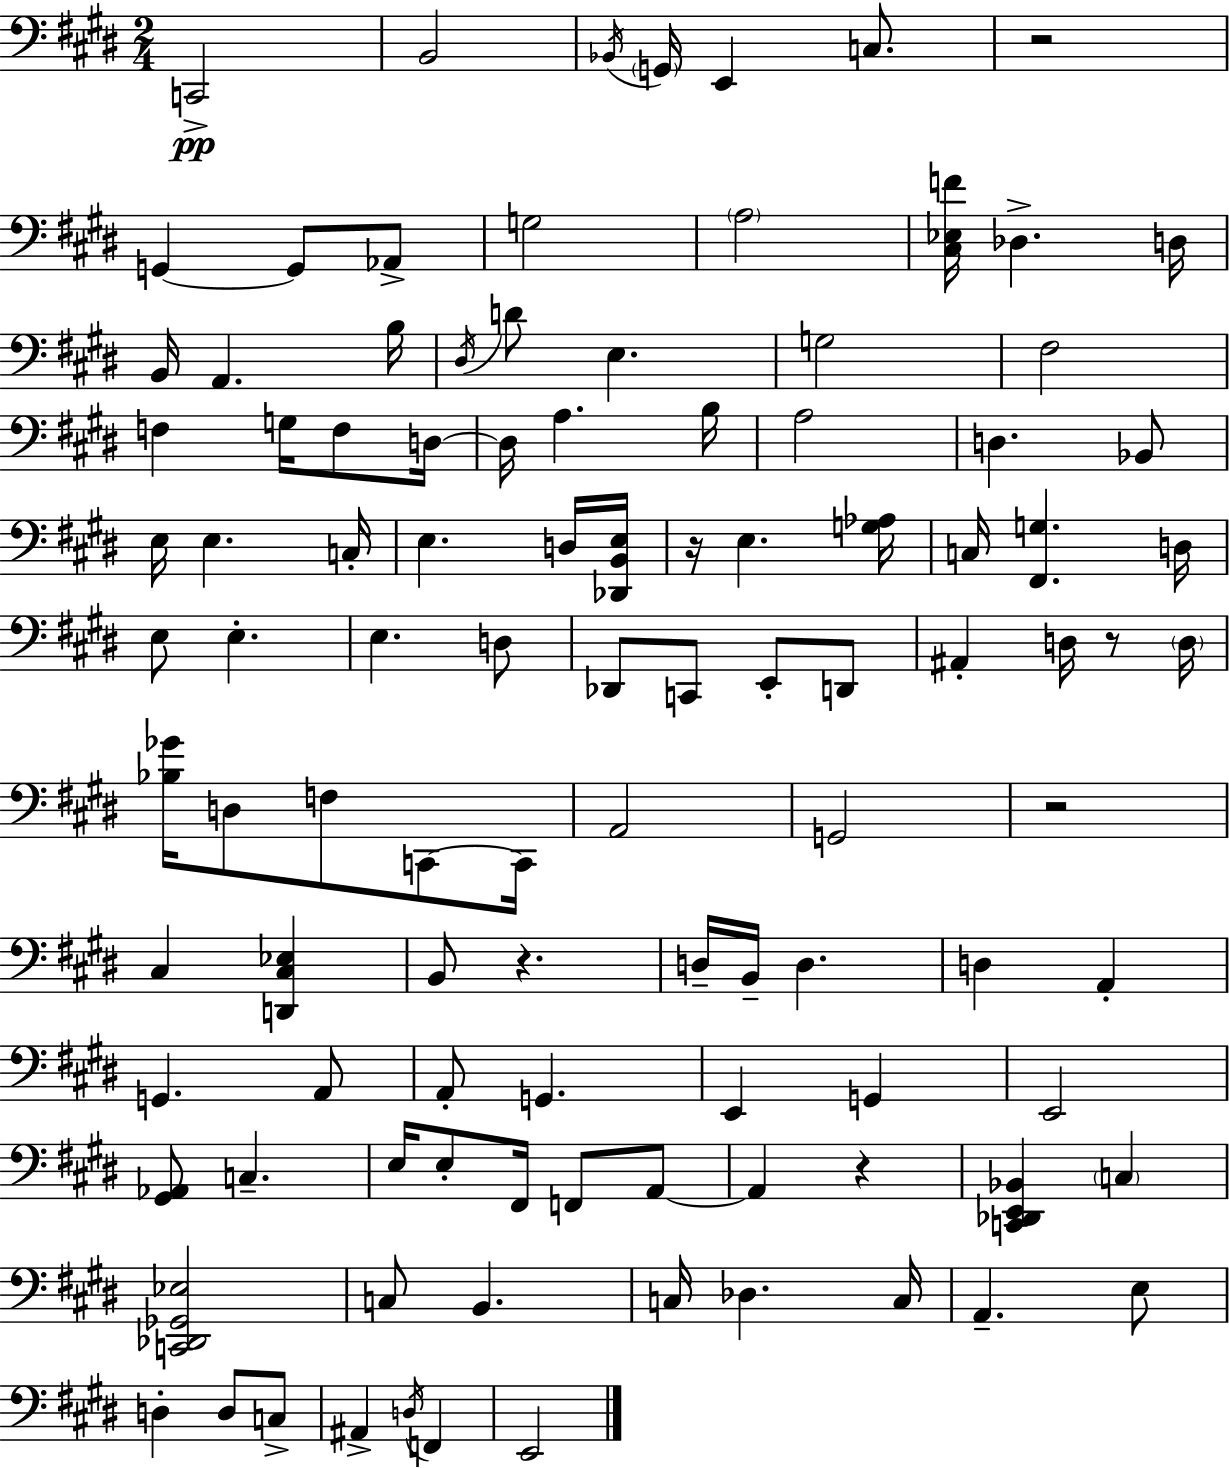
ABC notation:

X:1
T:
M:2/4
L:1/8
K:E clef=bass
!pp!!accent!=C,,4 | B,,4 | {/_B,,/2} =G,,/2 E,,2 =C,3/2 | z4 |
=G,,2- =G,, !accent!_A,, | =G,4 | A,4 | [C,_E,=F]/2 !accent!_D,3 =D,/2 |
B,,/2 A,,3 B,/2 | {/D,/2} =D E,3 | =G,4 | F,4 |
=F,2 =G,/2 =F, =D,/2- | =D,/2 A,3 B,/2 | A,4 | =D,3 _B,, |
E,/2 E,3 .=C,/2 | E,3 =D,/2 [_D,,B,,E,]/2 | z/2 E,3 [=G,_A,]/2 | =C,/2 [F,,=G,]3 =D,/2 |
E, .E,3 | E,3 =D, | _D,, =C,, .E,, =D,, | .^A,,2 =D,/2 z =D,/2 |
[_B,_G]/2 =D, =F, =C,,- =C,,/2 | A,,4 | =G,,4 | z4 |
C,2 [=D,,C,_E,]2 | B,, z3 | !tenuto!=D,/2 !tenuto!B,,/2 =D,3 | =D,2 .A,,2 |
=G,,3 A,, | .A,, =G,,3 | E,,2 =G,,2 | E,,4 |
[G,,_A,,] !tenuto!=C,3 | E,/2 .E, F,,/2 =F,, A,,- | A,,2 z2 | [=C,,_D,,E,,_B,,]2 =C,2 |
[=C,,_D,,_G,,_E,]4 | =C, B,,3 | =C,/2 _D,3 =C,/2 | !tenuto!A,,3 E, |
.=D,2 =D, !accent!=C, | !accent!^A,,2 {/=D,/2} =F,,2 | E,,4 |]